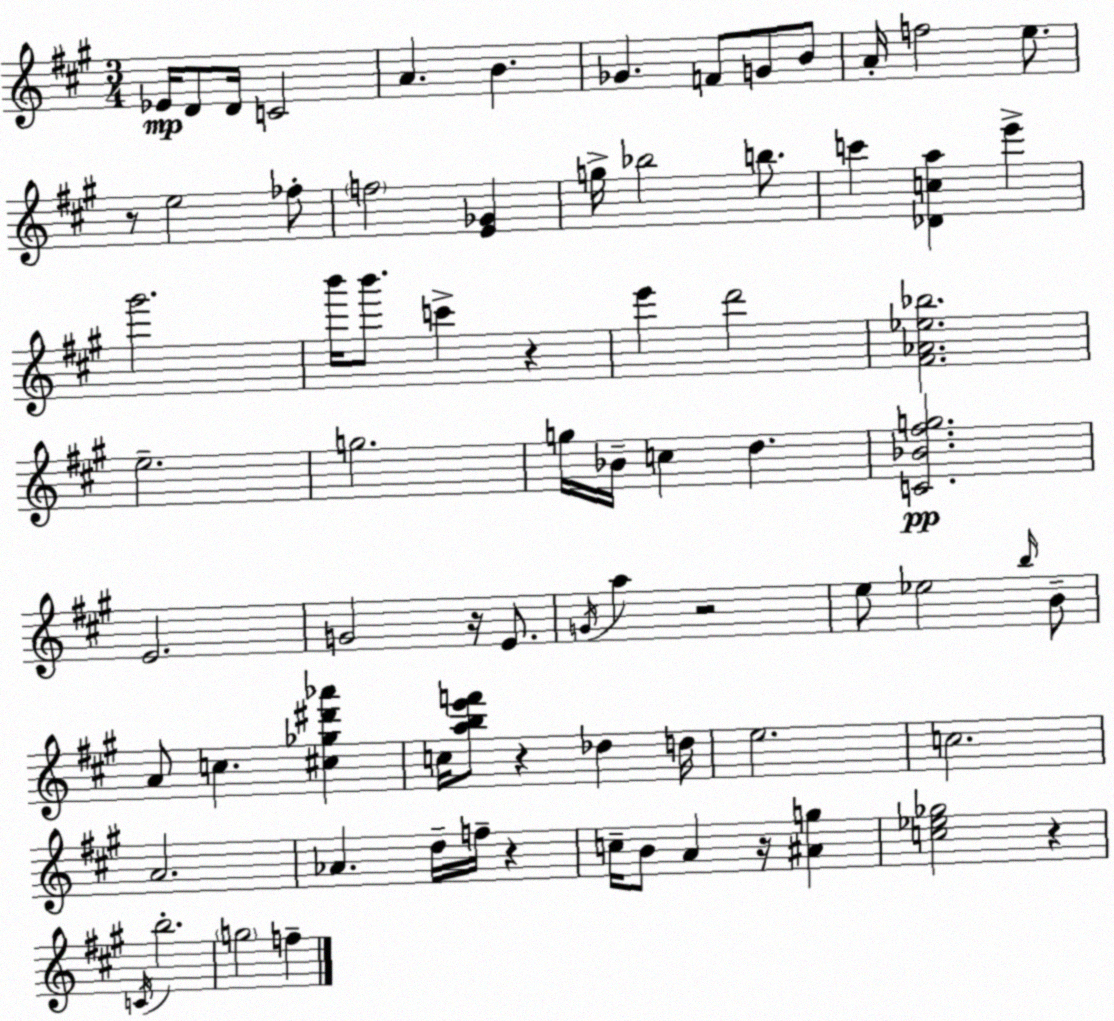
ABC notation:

X:1
T:
M:3/4
L:1/8
K:A
!mp!_E/2 D D/2 =C4 | A3 B3 | _G3 =F =G B | .A/2 =f4 e3/2 |
z e4 ._f | =f4 [E_G]2 | !accent!=g/2 _b4 =b3/2 | =c'2 [_D=ca]2 !accent!e'2 |
g'6 | b'/2 b'3/2 !accent!=c'2 z2 | e'2 d'4 | [F_A_e_b]6 |
!tenuto!e6 | =g6 | =g/2 !tenuto!_B/2 =c2 d3 | !pp![=C_Bf=g]6 |
E6 | =G4 z/2 E3/2 | {/=G/2} a2 z4 | e _e4 {b/2} !tenuto!B |
A =c3 [^c_g^d'_a']2 | =c/2 [abe'=f'] z2 _d2 =d/2 | e6 | =c6 |
A6 | _A3 !tenuto!d/2 !tenuto!=f/2 z2 | !tenuto!=c/2 B A2 z/2 [^A=g]2 | [=c_e_g]4 z2 |
{/=C/2} .b6 | =g4 !tenuto!=f2 |]